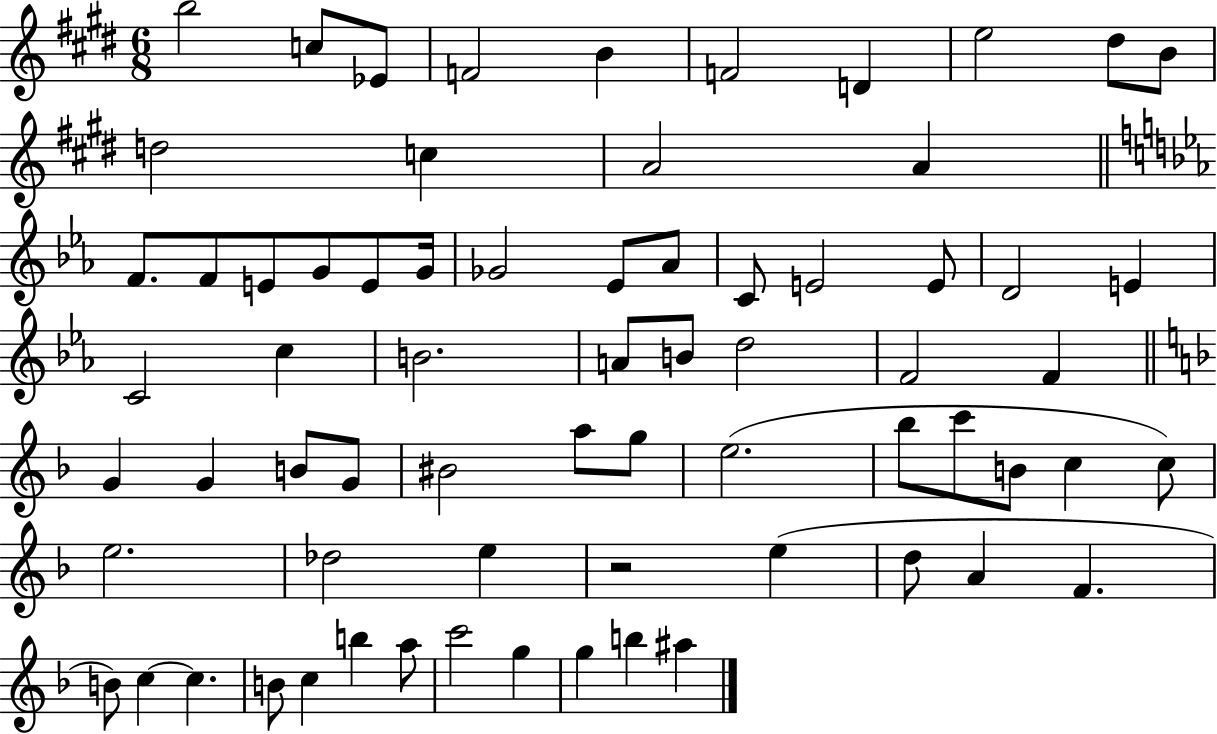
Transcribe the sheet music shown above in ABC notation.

X:1
T:
M:6/8
L:1/8
K:E
b4 =c _E | =F4 B2 | =F4 =D2 | e4 d B |
=d4 =c2 | A4 A2 ||
K:Cm
F3/2 F =E G =E G/2 | _G4 E A | C =E4 =E | D4 =E2 |
C4 c2 | =B6 | =A =B d4 | F4 F2 ||
K:F
G2 G2 =B G | ^B4 a g | (e6 | b c' =B c2 c) |
e6 | _d4 e2 | z4 (e2 | d A2 F3 |
=B) c2- c3 | =B c2 =b2 a | c'4 g2 | g2 =b2 ^a2 |]